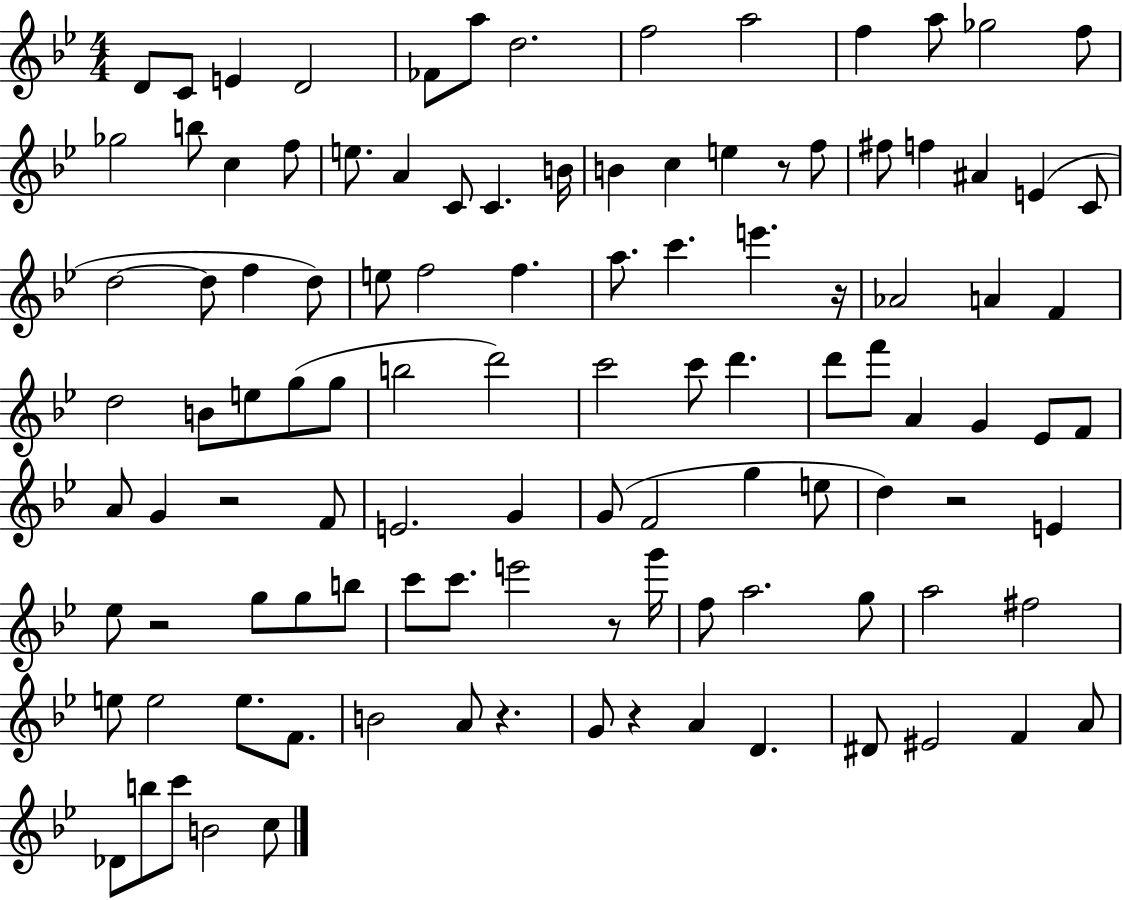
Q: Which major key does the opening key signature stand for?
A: Bb major